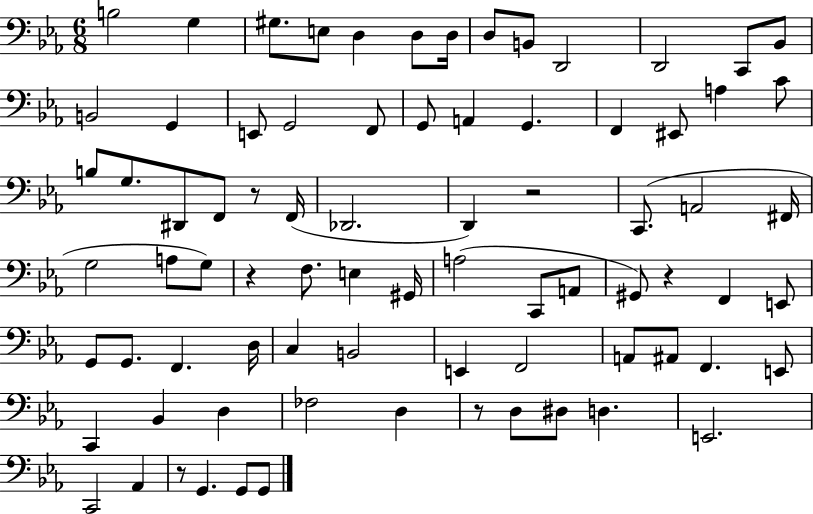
X:1
T:
M:6/8
L:1/8
K:Eb clef=bass
=B,4 G,2 | ^G,3/2 =E, D,2 D, D,/2 | D, =B,, D,,4 | D,,4 C,, B,, |
=B,,4 G,,2 | =E,, G,,4 F,, | G,, =A,,2 G,,3 | F,,2 ^E,, =A,2 C |
=B, G,3/2 ^D,, F,, z (F,,/2 | _D,,6 | D,,2) z4 | (C,,3/2 =A,,4 ^F,,/2 |
G,4 =A, G,) | z2 F,3/2 =E,2 ^G,,/2 | (=A,4 C,, =A,, | ^G,,) z2 F,,2 =E,, |
G,, G,,3/2 F,,3 D,/2 | C,2 =B,,4 | =E,,2 F,,4 | =A,, ^A,, F,,3 =E,, |
C,,2 B,,2 D,2 | _F,4 D,2 | z D, ^D, =D,3 | =E,,6 |
C,,4 A,,2 | z G,,3 G,, G,, |]